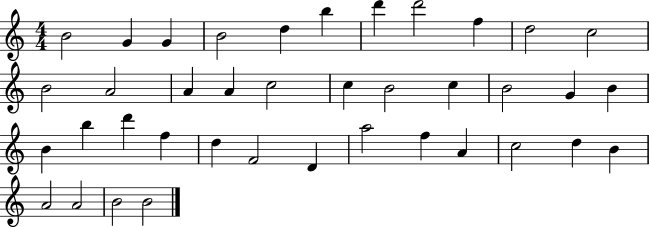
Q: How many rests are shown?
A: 0